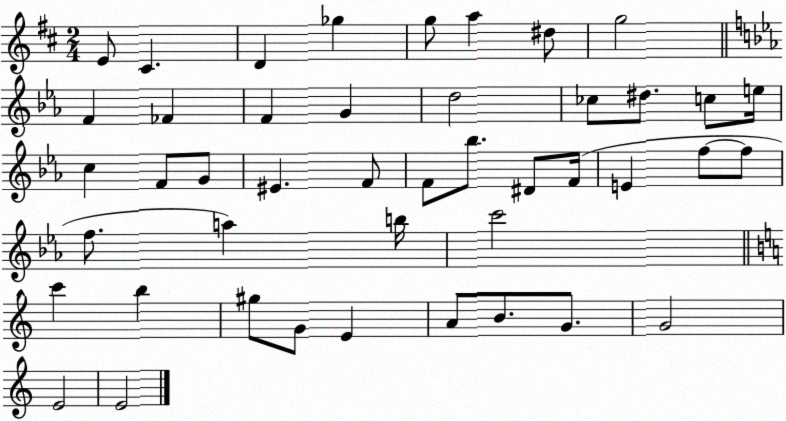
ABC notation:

X:1
T:
M:2/4
L:1/8
K:D
E C3 | D2 _g2 | g a2 ^d | g4 ||
K:Eb
F2 _F2 | F2 G2 | d4 | _c ^d3/2 =c =e/2 |
c2 F G | ^E3 F | F b3/2 ^D (F/2 | =E2 f- f |
f3/2 =a2) =b/2 | c'4 ||
K:Am
c'2 b2 | ^g =G E2 | A B3/2 G3/2 | G4 |
E4 | E4 |]